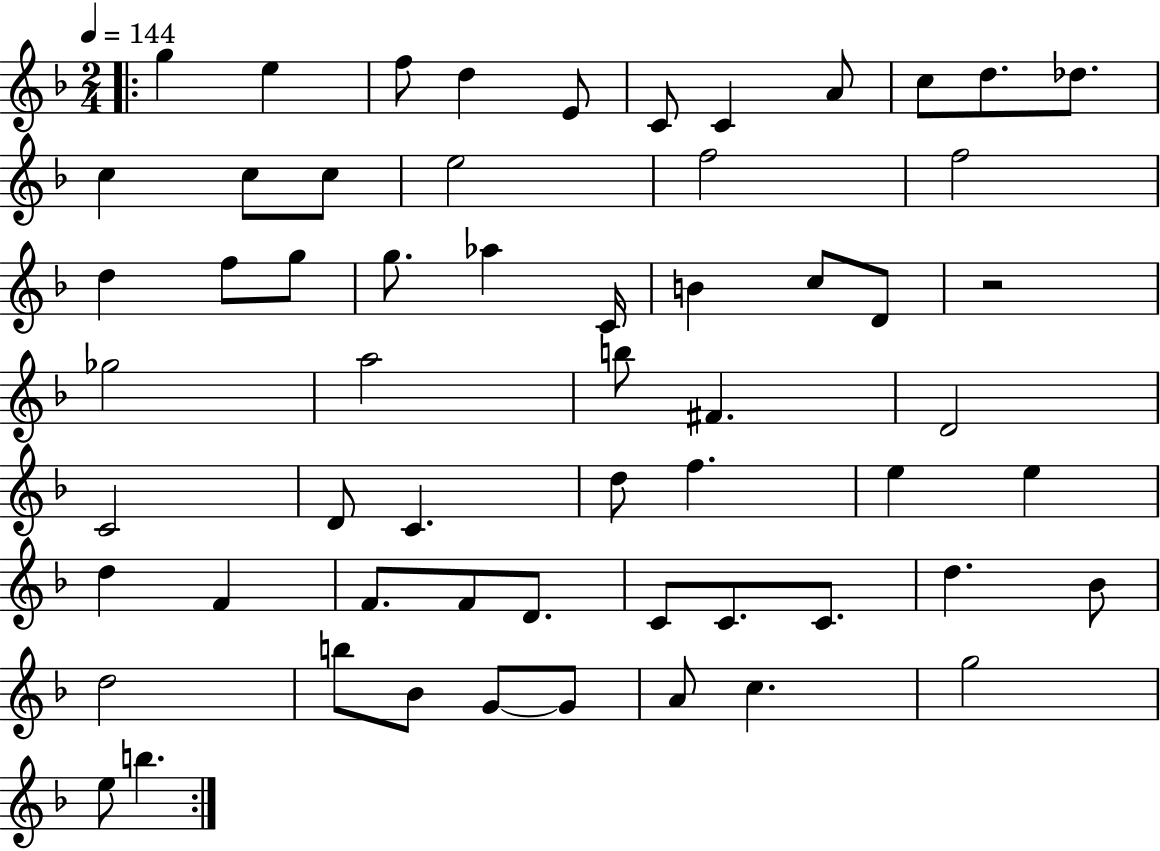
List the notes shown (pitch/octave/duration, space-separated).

G5/q E5/q F5/e D5/q E4/e C4/e C4/q A4/e C5/e D5/e. Db5/e. C5/q C5/e C5/e E5/h F5/h F5/h D5/q F5/e G5/e G5/e. Ab5/q C4/s B4/q C5/e D4/e R/h Gb5/h A5/h B5/e F#4/q. D4/h C4/h D4/e C4/q. D5/e F5/q. E5/q E5/q D5/q F4/q F4/e. F4/e D4/e. C4/e C4/e. C4/e. D5/q. Bb4/e D5/h B5/e Bb4/e G4/e G4/e A4/e C5/q. G5/h E5/e B5/q.